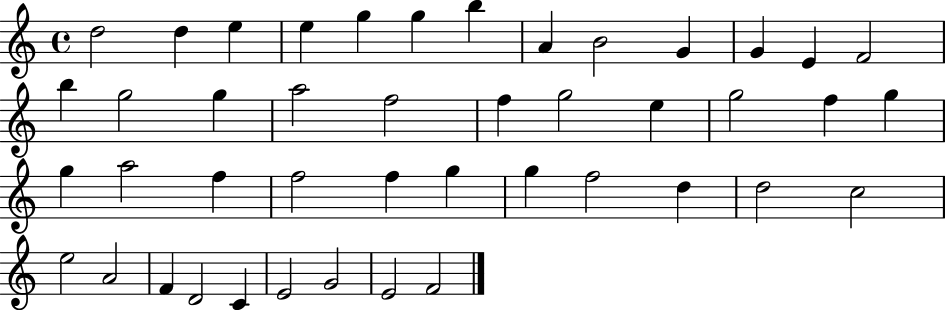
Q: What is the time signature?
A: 4/4